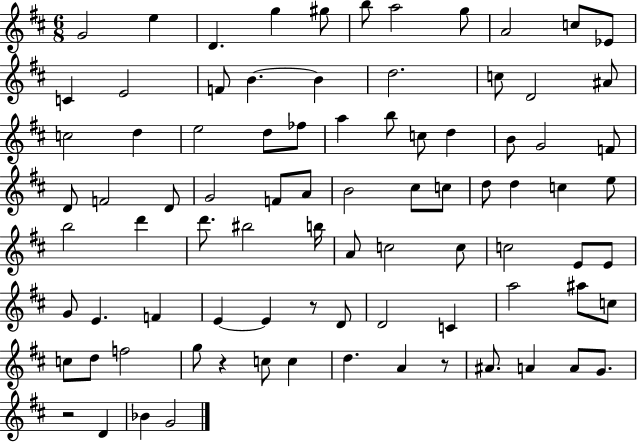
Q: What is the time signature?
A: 6/8